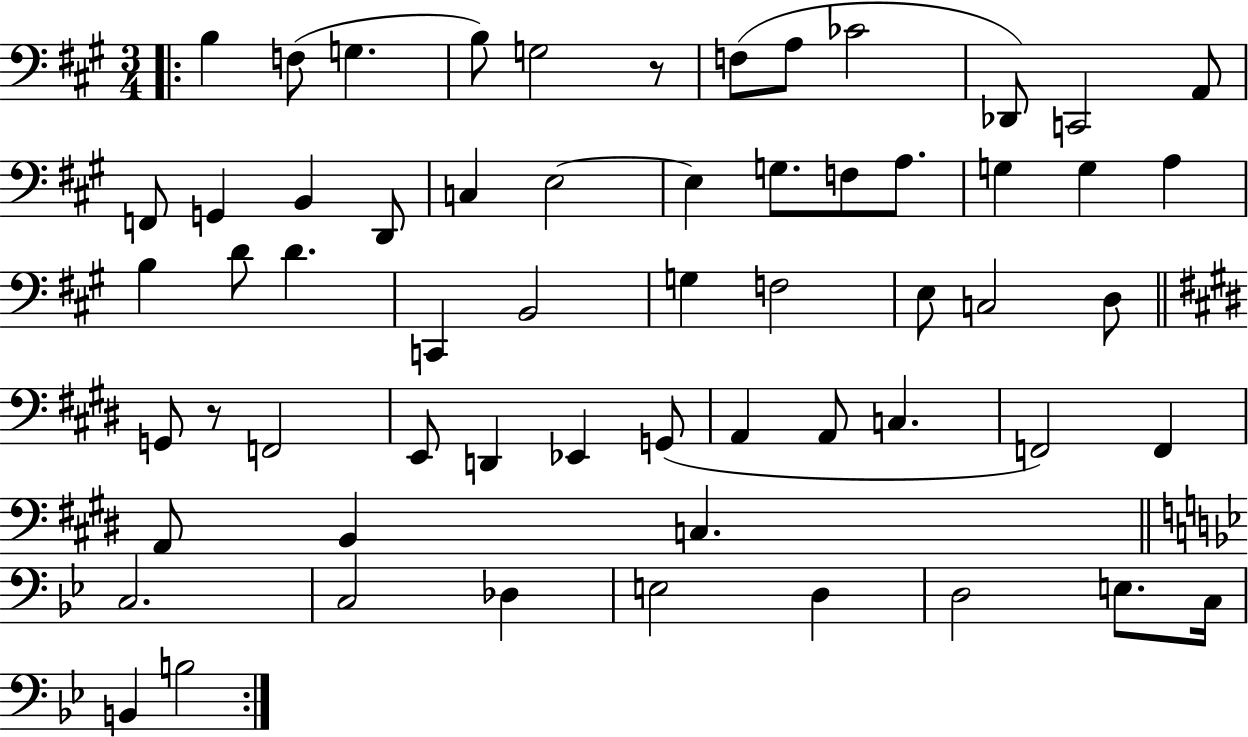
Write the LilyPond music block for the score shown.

{
  \clef bass
  \numericTimeSignature
  \time 3/4
  \key a \major
  \repeat volta 2 { \bar ".|:" b4 f8( g4. | b8) g2 r8 | f8( a8 ces'2 | des,8) c,2 a,8 | \break f,8 g,4 b,4 d,8 | c4 e2~ | e4 g8. f8 a8. | g4 g4 a4 | \break b4 d'8 d'4. | c,4 b,2 | g4 f2 | e8 c2 d8 | \break \bar "||" \break \key e \major g,8 r8 f,2 | e,8 d,4 ees,4 g,8( | a,4 a,8 c4. | f,2) f,4 | \break a,8 b,4 c4. | \bar "||" \break \key bes \major c2. | c2 des4 | e2 d4 | d2 e8. c16 | \break b,4 b2 | }
}